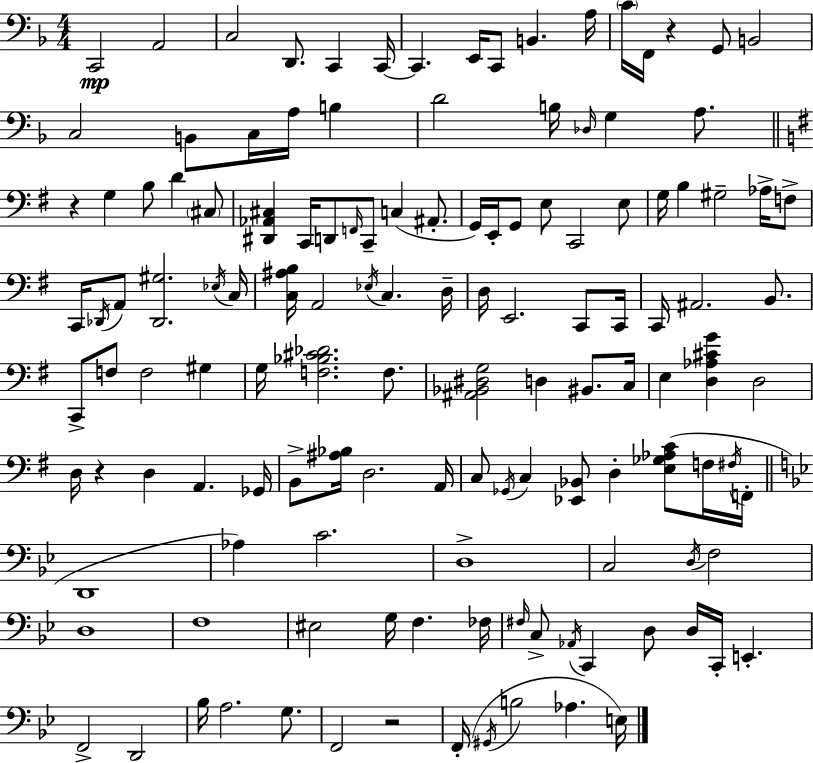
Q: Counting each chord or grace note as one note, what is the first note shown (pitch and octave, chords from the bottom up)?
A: C2